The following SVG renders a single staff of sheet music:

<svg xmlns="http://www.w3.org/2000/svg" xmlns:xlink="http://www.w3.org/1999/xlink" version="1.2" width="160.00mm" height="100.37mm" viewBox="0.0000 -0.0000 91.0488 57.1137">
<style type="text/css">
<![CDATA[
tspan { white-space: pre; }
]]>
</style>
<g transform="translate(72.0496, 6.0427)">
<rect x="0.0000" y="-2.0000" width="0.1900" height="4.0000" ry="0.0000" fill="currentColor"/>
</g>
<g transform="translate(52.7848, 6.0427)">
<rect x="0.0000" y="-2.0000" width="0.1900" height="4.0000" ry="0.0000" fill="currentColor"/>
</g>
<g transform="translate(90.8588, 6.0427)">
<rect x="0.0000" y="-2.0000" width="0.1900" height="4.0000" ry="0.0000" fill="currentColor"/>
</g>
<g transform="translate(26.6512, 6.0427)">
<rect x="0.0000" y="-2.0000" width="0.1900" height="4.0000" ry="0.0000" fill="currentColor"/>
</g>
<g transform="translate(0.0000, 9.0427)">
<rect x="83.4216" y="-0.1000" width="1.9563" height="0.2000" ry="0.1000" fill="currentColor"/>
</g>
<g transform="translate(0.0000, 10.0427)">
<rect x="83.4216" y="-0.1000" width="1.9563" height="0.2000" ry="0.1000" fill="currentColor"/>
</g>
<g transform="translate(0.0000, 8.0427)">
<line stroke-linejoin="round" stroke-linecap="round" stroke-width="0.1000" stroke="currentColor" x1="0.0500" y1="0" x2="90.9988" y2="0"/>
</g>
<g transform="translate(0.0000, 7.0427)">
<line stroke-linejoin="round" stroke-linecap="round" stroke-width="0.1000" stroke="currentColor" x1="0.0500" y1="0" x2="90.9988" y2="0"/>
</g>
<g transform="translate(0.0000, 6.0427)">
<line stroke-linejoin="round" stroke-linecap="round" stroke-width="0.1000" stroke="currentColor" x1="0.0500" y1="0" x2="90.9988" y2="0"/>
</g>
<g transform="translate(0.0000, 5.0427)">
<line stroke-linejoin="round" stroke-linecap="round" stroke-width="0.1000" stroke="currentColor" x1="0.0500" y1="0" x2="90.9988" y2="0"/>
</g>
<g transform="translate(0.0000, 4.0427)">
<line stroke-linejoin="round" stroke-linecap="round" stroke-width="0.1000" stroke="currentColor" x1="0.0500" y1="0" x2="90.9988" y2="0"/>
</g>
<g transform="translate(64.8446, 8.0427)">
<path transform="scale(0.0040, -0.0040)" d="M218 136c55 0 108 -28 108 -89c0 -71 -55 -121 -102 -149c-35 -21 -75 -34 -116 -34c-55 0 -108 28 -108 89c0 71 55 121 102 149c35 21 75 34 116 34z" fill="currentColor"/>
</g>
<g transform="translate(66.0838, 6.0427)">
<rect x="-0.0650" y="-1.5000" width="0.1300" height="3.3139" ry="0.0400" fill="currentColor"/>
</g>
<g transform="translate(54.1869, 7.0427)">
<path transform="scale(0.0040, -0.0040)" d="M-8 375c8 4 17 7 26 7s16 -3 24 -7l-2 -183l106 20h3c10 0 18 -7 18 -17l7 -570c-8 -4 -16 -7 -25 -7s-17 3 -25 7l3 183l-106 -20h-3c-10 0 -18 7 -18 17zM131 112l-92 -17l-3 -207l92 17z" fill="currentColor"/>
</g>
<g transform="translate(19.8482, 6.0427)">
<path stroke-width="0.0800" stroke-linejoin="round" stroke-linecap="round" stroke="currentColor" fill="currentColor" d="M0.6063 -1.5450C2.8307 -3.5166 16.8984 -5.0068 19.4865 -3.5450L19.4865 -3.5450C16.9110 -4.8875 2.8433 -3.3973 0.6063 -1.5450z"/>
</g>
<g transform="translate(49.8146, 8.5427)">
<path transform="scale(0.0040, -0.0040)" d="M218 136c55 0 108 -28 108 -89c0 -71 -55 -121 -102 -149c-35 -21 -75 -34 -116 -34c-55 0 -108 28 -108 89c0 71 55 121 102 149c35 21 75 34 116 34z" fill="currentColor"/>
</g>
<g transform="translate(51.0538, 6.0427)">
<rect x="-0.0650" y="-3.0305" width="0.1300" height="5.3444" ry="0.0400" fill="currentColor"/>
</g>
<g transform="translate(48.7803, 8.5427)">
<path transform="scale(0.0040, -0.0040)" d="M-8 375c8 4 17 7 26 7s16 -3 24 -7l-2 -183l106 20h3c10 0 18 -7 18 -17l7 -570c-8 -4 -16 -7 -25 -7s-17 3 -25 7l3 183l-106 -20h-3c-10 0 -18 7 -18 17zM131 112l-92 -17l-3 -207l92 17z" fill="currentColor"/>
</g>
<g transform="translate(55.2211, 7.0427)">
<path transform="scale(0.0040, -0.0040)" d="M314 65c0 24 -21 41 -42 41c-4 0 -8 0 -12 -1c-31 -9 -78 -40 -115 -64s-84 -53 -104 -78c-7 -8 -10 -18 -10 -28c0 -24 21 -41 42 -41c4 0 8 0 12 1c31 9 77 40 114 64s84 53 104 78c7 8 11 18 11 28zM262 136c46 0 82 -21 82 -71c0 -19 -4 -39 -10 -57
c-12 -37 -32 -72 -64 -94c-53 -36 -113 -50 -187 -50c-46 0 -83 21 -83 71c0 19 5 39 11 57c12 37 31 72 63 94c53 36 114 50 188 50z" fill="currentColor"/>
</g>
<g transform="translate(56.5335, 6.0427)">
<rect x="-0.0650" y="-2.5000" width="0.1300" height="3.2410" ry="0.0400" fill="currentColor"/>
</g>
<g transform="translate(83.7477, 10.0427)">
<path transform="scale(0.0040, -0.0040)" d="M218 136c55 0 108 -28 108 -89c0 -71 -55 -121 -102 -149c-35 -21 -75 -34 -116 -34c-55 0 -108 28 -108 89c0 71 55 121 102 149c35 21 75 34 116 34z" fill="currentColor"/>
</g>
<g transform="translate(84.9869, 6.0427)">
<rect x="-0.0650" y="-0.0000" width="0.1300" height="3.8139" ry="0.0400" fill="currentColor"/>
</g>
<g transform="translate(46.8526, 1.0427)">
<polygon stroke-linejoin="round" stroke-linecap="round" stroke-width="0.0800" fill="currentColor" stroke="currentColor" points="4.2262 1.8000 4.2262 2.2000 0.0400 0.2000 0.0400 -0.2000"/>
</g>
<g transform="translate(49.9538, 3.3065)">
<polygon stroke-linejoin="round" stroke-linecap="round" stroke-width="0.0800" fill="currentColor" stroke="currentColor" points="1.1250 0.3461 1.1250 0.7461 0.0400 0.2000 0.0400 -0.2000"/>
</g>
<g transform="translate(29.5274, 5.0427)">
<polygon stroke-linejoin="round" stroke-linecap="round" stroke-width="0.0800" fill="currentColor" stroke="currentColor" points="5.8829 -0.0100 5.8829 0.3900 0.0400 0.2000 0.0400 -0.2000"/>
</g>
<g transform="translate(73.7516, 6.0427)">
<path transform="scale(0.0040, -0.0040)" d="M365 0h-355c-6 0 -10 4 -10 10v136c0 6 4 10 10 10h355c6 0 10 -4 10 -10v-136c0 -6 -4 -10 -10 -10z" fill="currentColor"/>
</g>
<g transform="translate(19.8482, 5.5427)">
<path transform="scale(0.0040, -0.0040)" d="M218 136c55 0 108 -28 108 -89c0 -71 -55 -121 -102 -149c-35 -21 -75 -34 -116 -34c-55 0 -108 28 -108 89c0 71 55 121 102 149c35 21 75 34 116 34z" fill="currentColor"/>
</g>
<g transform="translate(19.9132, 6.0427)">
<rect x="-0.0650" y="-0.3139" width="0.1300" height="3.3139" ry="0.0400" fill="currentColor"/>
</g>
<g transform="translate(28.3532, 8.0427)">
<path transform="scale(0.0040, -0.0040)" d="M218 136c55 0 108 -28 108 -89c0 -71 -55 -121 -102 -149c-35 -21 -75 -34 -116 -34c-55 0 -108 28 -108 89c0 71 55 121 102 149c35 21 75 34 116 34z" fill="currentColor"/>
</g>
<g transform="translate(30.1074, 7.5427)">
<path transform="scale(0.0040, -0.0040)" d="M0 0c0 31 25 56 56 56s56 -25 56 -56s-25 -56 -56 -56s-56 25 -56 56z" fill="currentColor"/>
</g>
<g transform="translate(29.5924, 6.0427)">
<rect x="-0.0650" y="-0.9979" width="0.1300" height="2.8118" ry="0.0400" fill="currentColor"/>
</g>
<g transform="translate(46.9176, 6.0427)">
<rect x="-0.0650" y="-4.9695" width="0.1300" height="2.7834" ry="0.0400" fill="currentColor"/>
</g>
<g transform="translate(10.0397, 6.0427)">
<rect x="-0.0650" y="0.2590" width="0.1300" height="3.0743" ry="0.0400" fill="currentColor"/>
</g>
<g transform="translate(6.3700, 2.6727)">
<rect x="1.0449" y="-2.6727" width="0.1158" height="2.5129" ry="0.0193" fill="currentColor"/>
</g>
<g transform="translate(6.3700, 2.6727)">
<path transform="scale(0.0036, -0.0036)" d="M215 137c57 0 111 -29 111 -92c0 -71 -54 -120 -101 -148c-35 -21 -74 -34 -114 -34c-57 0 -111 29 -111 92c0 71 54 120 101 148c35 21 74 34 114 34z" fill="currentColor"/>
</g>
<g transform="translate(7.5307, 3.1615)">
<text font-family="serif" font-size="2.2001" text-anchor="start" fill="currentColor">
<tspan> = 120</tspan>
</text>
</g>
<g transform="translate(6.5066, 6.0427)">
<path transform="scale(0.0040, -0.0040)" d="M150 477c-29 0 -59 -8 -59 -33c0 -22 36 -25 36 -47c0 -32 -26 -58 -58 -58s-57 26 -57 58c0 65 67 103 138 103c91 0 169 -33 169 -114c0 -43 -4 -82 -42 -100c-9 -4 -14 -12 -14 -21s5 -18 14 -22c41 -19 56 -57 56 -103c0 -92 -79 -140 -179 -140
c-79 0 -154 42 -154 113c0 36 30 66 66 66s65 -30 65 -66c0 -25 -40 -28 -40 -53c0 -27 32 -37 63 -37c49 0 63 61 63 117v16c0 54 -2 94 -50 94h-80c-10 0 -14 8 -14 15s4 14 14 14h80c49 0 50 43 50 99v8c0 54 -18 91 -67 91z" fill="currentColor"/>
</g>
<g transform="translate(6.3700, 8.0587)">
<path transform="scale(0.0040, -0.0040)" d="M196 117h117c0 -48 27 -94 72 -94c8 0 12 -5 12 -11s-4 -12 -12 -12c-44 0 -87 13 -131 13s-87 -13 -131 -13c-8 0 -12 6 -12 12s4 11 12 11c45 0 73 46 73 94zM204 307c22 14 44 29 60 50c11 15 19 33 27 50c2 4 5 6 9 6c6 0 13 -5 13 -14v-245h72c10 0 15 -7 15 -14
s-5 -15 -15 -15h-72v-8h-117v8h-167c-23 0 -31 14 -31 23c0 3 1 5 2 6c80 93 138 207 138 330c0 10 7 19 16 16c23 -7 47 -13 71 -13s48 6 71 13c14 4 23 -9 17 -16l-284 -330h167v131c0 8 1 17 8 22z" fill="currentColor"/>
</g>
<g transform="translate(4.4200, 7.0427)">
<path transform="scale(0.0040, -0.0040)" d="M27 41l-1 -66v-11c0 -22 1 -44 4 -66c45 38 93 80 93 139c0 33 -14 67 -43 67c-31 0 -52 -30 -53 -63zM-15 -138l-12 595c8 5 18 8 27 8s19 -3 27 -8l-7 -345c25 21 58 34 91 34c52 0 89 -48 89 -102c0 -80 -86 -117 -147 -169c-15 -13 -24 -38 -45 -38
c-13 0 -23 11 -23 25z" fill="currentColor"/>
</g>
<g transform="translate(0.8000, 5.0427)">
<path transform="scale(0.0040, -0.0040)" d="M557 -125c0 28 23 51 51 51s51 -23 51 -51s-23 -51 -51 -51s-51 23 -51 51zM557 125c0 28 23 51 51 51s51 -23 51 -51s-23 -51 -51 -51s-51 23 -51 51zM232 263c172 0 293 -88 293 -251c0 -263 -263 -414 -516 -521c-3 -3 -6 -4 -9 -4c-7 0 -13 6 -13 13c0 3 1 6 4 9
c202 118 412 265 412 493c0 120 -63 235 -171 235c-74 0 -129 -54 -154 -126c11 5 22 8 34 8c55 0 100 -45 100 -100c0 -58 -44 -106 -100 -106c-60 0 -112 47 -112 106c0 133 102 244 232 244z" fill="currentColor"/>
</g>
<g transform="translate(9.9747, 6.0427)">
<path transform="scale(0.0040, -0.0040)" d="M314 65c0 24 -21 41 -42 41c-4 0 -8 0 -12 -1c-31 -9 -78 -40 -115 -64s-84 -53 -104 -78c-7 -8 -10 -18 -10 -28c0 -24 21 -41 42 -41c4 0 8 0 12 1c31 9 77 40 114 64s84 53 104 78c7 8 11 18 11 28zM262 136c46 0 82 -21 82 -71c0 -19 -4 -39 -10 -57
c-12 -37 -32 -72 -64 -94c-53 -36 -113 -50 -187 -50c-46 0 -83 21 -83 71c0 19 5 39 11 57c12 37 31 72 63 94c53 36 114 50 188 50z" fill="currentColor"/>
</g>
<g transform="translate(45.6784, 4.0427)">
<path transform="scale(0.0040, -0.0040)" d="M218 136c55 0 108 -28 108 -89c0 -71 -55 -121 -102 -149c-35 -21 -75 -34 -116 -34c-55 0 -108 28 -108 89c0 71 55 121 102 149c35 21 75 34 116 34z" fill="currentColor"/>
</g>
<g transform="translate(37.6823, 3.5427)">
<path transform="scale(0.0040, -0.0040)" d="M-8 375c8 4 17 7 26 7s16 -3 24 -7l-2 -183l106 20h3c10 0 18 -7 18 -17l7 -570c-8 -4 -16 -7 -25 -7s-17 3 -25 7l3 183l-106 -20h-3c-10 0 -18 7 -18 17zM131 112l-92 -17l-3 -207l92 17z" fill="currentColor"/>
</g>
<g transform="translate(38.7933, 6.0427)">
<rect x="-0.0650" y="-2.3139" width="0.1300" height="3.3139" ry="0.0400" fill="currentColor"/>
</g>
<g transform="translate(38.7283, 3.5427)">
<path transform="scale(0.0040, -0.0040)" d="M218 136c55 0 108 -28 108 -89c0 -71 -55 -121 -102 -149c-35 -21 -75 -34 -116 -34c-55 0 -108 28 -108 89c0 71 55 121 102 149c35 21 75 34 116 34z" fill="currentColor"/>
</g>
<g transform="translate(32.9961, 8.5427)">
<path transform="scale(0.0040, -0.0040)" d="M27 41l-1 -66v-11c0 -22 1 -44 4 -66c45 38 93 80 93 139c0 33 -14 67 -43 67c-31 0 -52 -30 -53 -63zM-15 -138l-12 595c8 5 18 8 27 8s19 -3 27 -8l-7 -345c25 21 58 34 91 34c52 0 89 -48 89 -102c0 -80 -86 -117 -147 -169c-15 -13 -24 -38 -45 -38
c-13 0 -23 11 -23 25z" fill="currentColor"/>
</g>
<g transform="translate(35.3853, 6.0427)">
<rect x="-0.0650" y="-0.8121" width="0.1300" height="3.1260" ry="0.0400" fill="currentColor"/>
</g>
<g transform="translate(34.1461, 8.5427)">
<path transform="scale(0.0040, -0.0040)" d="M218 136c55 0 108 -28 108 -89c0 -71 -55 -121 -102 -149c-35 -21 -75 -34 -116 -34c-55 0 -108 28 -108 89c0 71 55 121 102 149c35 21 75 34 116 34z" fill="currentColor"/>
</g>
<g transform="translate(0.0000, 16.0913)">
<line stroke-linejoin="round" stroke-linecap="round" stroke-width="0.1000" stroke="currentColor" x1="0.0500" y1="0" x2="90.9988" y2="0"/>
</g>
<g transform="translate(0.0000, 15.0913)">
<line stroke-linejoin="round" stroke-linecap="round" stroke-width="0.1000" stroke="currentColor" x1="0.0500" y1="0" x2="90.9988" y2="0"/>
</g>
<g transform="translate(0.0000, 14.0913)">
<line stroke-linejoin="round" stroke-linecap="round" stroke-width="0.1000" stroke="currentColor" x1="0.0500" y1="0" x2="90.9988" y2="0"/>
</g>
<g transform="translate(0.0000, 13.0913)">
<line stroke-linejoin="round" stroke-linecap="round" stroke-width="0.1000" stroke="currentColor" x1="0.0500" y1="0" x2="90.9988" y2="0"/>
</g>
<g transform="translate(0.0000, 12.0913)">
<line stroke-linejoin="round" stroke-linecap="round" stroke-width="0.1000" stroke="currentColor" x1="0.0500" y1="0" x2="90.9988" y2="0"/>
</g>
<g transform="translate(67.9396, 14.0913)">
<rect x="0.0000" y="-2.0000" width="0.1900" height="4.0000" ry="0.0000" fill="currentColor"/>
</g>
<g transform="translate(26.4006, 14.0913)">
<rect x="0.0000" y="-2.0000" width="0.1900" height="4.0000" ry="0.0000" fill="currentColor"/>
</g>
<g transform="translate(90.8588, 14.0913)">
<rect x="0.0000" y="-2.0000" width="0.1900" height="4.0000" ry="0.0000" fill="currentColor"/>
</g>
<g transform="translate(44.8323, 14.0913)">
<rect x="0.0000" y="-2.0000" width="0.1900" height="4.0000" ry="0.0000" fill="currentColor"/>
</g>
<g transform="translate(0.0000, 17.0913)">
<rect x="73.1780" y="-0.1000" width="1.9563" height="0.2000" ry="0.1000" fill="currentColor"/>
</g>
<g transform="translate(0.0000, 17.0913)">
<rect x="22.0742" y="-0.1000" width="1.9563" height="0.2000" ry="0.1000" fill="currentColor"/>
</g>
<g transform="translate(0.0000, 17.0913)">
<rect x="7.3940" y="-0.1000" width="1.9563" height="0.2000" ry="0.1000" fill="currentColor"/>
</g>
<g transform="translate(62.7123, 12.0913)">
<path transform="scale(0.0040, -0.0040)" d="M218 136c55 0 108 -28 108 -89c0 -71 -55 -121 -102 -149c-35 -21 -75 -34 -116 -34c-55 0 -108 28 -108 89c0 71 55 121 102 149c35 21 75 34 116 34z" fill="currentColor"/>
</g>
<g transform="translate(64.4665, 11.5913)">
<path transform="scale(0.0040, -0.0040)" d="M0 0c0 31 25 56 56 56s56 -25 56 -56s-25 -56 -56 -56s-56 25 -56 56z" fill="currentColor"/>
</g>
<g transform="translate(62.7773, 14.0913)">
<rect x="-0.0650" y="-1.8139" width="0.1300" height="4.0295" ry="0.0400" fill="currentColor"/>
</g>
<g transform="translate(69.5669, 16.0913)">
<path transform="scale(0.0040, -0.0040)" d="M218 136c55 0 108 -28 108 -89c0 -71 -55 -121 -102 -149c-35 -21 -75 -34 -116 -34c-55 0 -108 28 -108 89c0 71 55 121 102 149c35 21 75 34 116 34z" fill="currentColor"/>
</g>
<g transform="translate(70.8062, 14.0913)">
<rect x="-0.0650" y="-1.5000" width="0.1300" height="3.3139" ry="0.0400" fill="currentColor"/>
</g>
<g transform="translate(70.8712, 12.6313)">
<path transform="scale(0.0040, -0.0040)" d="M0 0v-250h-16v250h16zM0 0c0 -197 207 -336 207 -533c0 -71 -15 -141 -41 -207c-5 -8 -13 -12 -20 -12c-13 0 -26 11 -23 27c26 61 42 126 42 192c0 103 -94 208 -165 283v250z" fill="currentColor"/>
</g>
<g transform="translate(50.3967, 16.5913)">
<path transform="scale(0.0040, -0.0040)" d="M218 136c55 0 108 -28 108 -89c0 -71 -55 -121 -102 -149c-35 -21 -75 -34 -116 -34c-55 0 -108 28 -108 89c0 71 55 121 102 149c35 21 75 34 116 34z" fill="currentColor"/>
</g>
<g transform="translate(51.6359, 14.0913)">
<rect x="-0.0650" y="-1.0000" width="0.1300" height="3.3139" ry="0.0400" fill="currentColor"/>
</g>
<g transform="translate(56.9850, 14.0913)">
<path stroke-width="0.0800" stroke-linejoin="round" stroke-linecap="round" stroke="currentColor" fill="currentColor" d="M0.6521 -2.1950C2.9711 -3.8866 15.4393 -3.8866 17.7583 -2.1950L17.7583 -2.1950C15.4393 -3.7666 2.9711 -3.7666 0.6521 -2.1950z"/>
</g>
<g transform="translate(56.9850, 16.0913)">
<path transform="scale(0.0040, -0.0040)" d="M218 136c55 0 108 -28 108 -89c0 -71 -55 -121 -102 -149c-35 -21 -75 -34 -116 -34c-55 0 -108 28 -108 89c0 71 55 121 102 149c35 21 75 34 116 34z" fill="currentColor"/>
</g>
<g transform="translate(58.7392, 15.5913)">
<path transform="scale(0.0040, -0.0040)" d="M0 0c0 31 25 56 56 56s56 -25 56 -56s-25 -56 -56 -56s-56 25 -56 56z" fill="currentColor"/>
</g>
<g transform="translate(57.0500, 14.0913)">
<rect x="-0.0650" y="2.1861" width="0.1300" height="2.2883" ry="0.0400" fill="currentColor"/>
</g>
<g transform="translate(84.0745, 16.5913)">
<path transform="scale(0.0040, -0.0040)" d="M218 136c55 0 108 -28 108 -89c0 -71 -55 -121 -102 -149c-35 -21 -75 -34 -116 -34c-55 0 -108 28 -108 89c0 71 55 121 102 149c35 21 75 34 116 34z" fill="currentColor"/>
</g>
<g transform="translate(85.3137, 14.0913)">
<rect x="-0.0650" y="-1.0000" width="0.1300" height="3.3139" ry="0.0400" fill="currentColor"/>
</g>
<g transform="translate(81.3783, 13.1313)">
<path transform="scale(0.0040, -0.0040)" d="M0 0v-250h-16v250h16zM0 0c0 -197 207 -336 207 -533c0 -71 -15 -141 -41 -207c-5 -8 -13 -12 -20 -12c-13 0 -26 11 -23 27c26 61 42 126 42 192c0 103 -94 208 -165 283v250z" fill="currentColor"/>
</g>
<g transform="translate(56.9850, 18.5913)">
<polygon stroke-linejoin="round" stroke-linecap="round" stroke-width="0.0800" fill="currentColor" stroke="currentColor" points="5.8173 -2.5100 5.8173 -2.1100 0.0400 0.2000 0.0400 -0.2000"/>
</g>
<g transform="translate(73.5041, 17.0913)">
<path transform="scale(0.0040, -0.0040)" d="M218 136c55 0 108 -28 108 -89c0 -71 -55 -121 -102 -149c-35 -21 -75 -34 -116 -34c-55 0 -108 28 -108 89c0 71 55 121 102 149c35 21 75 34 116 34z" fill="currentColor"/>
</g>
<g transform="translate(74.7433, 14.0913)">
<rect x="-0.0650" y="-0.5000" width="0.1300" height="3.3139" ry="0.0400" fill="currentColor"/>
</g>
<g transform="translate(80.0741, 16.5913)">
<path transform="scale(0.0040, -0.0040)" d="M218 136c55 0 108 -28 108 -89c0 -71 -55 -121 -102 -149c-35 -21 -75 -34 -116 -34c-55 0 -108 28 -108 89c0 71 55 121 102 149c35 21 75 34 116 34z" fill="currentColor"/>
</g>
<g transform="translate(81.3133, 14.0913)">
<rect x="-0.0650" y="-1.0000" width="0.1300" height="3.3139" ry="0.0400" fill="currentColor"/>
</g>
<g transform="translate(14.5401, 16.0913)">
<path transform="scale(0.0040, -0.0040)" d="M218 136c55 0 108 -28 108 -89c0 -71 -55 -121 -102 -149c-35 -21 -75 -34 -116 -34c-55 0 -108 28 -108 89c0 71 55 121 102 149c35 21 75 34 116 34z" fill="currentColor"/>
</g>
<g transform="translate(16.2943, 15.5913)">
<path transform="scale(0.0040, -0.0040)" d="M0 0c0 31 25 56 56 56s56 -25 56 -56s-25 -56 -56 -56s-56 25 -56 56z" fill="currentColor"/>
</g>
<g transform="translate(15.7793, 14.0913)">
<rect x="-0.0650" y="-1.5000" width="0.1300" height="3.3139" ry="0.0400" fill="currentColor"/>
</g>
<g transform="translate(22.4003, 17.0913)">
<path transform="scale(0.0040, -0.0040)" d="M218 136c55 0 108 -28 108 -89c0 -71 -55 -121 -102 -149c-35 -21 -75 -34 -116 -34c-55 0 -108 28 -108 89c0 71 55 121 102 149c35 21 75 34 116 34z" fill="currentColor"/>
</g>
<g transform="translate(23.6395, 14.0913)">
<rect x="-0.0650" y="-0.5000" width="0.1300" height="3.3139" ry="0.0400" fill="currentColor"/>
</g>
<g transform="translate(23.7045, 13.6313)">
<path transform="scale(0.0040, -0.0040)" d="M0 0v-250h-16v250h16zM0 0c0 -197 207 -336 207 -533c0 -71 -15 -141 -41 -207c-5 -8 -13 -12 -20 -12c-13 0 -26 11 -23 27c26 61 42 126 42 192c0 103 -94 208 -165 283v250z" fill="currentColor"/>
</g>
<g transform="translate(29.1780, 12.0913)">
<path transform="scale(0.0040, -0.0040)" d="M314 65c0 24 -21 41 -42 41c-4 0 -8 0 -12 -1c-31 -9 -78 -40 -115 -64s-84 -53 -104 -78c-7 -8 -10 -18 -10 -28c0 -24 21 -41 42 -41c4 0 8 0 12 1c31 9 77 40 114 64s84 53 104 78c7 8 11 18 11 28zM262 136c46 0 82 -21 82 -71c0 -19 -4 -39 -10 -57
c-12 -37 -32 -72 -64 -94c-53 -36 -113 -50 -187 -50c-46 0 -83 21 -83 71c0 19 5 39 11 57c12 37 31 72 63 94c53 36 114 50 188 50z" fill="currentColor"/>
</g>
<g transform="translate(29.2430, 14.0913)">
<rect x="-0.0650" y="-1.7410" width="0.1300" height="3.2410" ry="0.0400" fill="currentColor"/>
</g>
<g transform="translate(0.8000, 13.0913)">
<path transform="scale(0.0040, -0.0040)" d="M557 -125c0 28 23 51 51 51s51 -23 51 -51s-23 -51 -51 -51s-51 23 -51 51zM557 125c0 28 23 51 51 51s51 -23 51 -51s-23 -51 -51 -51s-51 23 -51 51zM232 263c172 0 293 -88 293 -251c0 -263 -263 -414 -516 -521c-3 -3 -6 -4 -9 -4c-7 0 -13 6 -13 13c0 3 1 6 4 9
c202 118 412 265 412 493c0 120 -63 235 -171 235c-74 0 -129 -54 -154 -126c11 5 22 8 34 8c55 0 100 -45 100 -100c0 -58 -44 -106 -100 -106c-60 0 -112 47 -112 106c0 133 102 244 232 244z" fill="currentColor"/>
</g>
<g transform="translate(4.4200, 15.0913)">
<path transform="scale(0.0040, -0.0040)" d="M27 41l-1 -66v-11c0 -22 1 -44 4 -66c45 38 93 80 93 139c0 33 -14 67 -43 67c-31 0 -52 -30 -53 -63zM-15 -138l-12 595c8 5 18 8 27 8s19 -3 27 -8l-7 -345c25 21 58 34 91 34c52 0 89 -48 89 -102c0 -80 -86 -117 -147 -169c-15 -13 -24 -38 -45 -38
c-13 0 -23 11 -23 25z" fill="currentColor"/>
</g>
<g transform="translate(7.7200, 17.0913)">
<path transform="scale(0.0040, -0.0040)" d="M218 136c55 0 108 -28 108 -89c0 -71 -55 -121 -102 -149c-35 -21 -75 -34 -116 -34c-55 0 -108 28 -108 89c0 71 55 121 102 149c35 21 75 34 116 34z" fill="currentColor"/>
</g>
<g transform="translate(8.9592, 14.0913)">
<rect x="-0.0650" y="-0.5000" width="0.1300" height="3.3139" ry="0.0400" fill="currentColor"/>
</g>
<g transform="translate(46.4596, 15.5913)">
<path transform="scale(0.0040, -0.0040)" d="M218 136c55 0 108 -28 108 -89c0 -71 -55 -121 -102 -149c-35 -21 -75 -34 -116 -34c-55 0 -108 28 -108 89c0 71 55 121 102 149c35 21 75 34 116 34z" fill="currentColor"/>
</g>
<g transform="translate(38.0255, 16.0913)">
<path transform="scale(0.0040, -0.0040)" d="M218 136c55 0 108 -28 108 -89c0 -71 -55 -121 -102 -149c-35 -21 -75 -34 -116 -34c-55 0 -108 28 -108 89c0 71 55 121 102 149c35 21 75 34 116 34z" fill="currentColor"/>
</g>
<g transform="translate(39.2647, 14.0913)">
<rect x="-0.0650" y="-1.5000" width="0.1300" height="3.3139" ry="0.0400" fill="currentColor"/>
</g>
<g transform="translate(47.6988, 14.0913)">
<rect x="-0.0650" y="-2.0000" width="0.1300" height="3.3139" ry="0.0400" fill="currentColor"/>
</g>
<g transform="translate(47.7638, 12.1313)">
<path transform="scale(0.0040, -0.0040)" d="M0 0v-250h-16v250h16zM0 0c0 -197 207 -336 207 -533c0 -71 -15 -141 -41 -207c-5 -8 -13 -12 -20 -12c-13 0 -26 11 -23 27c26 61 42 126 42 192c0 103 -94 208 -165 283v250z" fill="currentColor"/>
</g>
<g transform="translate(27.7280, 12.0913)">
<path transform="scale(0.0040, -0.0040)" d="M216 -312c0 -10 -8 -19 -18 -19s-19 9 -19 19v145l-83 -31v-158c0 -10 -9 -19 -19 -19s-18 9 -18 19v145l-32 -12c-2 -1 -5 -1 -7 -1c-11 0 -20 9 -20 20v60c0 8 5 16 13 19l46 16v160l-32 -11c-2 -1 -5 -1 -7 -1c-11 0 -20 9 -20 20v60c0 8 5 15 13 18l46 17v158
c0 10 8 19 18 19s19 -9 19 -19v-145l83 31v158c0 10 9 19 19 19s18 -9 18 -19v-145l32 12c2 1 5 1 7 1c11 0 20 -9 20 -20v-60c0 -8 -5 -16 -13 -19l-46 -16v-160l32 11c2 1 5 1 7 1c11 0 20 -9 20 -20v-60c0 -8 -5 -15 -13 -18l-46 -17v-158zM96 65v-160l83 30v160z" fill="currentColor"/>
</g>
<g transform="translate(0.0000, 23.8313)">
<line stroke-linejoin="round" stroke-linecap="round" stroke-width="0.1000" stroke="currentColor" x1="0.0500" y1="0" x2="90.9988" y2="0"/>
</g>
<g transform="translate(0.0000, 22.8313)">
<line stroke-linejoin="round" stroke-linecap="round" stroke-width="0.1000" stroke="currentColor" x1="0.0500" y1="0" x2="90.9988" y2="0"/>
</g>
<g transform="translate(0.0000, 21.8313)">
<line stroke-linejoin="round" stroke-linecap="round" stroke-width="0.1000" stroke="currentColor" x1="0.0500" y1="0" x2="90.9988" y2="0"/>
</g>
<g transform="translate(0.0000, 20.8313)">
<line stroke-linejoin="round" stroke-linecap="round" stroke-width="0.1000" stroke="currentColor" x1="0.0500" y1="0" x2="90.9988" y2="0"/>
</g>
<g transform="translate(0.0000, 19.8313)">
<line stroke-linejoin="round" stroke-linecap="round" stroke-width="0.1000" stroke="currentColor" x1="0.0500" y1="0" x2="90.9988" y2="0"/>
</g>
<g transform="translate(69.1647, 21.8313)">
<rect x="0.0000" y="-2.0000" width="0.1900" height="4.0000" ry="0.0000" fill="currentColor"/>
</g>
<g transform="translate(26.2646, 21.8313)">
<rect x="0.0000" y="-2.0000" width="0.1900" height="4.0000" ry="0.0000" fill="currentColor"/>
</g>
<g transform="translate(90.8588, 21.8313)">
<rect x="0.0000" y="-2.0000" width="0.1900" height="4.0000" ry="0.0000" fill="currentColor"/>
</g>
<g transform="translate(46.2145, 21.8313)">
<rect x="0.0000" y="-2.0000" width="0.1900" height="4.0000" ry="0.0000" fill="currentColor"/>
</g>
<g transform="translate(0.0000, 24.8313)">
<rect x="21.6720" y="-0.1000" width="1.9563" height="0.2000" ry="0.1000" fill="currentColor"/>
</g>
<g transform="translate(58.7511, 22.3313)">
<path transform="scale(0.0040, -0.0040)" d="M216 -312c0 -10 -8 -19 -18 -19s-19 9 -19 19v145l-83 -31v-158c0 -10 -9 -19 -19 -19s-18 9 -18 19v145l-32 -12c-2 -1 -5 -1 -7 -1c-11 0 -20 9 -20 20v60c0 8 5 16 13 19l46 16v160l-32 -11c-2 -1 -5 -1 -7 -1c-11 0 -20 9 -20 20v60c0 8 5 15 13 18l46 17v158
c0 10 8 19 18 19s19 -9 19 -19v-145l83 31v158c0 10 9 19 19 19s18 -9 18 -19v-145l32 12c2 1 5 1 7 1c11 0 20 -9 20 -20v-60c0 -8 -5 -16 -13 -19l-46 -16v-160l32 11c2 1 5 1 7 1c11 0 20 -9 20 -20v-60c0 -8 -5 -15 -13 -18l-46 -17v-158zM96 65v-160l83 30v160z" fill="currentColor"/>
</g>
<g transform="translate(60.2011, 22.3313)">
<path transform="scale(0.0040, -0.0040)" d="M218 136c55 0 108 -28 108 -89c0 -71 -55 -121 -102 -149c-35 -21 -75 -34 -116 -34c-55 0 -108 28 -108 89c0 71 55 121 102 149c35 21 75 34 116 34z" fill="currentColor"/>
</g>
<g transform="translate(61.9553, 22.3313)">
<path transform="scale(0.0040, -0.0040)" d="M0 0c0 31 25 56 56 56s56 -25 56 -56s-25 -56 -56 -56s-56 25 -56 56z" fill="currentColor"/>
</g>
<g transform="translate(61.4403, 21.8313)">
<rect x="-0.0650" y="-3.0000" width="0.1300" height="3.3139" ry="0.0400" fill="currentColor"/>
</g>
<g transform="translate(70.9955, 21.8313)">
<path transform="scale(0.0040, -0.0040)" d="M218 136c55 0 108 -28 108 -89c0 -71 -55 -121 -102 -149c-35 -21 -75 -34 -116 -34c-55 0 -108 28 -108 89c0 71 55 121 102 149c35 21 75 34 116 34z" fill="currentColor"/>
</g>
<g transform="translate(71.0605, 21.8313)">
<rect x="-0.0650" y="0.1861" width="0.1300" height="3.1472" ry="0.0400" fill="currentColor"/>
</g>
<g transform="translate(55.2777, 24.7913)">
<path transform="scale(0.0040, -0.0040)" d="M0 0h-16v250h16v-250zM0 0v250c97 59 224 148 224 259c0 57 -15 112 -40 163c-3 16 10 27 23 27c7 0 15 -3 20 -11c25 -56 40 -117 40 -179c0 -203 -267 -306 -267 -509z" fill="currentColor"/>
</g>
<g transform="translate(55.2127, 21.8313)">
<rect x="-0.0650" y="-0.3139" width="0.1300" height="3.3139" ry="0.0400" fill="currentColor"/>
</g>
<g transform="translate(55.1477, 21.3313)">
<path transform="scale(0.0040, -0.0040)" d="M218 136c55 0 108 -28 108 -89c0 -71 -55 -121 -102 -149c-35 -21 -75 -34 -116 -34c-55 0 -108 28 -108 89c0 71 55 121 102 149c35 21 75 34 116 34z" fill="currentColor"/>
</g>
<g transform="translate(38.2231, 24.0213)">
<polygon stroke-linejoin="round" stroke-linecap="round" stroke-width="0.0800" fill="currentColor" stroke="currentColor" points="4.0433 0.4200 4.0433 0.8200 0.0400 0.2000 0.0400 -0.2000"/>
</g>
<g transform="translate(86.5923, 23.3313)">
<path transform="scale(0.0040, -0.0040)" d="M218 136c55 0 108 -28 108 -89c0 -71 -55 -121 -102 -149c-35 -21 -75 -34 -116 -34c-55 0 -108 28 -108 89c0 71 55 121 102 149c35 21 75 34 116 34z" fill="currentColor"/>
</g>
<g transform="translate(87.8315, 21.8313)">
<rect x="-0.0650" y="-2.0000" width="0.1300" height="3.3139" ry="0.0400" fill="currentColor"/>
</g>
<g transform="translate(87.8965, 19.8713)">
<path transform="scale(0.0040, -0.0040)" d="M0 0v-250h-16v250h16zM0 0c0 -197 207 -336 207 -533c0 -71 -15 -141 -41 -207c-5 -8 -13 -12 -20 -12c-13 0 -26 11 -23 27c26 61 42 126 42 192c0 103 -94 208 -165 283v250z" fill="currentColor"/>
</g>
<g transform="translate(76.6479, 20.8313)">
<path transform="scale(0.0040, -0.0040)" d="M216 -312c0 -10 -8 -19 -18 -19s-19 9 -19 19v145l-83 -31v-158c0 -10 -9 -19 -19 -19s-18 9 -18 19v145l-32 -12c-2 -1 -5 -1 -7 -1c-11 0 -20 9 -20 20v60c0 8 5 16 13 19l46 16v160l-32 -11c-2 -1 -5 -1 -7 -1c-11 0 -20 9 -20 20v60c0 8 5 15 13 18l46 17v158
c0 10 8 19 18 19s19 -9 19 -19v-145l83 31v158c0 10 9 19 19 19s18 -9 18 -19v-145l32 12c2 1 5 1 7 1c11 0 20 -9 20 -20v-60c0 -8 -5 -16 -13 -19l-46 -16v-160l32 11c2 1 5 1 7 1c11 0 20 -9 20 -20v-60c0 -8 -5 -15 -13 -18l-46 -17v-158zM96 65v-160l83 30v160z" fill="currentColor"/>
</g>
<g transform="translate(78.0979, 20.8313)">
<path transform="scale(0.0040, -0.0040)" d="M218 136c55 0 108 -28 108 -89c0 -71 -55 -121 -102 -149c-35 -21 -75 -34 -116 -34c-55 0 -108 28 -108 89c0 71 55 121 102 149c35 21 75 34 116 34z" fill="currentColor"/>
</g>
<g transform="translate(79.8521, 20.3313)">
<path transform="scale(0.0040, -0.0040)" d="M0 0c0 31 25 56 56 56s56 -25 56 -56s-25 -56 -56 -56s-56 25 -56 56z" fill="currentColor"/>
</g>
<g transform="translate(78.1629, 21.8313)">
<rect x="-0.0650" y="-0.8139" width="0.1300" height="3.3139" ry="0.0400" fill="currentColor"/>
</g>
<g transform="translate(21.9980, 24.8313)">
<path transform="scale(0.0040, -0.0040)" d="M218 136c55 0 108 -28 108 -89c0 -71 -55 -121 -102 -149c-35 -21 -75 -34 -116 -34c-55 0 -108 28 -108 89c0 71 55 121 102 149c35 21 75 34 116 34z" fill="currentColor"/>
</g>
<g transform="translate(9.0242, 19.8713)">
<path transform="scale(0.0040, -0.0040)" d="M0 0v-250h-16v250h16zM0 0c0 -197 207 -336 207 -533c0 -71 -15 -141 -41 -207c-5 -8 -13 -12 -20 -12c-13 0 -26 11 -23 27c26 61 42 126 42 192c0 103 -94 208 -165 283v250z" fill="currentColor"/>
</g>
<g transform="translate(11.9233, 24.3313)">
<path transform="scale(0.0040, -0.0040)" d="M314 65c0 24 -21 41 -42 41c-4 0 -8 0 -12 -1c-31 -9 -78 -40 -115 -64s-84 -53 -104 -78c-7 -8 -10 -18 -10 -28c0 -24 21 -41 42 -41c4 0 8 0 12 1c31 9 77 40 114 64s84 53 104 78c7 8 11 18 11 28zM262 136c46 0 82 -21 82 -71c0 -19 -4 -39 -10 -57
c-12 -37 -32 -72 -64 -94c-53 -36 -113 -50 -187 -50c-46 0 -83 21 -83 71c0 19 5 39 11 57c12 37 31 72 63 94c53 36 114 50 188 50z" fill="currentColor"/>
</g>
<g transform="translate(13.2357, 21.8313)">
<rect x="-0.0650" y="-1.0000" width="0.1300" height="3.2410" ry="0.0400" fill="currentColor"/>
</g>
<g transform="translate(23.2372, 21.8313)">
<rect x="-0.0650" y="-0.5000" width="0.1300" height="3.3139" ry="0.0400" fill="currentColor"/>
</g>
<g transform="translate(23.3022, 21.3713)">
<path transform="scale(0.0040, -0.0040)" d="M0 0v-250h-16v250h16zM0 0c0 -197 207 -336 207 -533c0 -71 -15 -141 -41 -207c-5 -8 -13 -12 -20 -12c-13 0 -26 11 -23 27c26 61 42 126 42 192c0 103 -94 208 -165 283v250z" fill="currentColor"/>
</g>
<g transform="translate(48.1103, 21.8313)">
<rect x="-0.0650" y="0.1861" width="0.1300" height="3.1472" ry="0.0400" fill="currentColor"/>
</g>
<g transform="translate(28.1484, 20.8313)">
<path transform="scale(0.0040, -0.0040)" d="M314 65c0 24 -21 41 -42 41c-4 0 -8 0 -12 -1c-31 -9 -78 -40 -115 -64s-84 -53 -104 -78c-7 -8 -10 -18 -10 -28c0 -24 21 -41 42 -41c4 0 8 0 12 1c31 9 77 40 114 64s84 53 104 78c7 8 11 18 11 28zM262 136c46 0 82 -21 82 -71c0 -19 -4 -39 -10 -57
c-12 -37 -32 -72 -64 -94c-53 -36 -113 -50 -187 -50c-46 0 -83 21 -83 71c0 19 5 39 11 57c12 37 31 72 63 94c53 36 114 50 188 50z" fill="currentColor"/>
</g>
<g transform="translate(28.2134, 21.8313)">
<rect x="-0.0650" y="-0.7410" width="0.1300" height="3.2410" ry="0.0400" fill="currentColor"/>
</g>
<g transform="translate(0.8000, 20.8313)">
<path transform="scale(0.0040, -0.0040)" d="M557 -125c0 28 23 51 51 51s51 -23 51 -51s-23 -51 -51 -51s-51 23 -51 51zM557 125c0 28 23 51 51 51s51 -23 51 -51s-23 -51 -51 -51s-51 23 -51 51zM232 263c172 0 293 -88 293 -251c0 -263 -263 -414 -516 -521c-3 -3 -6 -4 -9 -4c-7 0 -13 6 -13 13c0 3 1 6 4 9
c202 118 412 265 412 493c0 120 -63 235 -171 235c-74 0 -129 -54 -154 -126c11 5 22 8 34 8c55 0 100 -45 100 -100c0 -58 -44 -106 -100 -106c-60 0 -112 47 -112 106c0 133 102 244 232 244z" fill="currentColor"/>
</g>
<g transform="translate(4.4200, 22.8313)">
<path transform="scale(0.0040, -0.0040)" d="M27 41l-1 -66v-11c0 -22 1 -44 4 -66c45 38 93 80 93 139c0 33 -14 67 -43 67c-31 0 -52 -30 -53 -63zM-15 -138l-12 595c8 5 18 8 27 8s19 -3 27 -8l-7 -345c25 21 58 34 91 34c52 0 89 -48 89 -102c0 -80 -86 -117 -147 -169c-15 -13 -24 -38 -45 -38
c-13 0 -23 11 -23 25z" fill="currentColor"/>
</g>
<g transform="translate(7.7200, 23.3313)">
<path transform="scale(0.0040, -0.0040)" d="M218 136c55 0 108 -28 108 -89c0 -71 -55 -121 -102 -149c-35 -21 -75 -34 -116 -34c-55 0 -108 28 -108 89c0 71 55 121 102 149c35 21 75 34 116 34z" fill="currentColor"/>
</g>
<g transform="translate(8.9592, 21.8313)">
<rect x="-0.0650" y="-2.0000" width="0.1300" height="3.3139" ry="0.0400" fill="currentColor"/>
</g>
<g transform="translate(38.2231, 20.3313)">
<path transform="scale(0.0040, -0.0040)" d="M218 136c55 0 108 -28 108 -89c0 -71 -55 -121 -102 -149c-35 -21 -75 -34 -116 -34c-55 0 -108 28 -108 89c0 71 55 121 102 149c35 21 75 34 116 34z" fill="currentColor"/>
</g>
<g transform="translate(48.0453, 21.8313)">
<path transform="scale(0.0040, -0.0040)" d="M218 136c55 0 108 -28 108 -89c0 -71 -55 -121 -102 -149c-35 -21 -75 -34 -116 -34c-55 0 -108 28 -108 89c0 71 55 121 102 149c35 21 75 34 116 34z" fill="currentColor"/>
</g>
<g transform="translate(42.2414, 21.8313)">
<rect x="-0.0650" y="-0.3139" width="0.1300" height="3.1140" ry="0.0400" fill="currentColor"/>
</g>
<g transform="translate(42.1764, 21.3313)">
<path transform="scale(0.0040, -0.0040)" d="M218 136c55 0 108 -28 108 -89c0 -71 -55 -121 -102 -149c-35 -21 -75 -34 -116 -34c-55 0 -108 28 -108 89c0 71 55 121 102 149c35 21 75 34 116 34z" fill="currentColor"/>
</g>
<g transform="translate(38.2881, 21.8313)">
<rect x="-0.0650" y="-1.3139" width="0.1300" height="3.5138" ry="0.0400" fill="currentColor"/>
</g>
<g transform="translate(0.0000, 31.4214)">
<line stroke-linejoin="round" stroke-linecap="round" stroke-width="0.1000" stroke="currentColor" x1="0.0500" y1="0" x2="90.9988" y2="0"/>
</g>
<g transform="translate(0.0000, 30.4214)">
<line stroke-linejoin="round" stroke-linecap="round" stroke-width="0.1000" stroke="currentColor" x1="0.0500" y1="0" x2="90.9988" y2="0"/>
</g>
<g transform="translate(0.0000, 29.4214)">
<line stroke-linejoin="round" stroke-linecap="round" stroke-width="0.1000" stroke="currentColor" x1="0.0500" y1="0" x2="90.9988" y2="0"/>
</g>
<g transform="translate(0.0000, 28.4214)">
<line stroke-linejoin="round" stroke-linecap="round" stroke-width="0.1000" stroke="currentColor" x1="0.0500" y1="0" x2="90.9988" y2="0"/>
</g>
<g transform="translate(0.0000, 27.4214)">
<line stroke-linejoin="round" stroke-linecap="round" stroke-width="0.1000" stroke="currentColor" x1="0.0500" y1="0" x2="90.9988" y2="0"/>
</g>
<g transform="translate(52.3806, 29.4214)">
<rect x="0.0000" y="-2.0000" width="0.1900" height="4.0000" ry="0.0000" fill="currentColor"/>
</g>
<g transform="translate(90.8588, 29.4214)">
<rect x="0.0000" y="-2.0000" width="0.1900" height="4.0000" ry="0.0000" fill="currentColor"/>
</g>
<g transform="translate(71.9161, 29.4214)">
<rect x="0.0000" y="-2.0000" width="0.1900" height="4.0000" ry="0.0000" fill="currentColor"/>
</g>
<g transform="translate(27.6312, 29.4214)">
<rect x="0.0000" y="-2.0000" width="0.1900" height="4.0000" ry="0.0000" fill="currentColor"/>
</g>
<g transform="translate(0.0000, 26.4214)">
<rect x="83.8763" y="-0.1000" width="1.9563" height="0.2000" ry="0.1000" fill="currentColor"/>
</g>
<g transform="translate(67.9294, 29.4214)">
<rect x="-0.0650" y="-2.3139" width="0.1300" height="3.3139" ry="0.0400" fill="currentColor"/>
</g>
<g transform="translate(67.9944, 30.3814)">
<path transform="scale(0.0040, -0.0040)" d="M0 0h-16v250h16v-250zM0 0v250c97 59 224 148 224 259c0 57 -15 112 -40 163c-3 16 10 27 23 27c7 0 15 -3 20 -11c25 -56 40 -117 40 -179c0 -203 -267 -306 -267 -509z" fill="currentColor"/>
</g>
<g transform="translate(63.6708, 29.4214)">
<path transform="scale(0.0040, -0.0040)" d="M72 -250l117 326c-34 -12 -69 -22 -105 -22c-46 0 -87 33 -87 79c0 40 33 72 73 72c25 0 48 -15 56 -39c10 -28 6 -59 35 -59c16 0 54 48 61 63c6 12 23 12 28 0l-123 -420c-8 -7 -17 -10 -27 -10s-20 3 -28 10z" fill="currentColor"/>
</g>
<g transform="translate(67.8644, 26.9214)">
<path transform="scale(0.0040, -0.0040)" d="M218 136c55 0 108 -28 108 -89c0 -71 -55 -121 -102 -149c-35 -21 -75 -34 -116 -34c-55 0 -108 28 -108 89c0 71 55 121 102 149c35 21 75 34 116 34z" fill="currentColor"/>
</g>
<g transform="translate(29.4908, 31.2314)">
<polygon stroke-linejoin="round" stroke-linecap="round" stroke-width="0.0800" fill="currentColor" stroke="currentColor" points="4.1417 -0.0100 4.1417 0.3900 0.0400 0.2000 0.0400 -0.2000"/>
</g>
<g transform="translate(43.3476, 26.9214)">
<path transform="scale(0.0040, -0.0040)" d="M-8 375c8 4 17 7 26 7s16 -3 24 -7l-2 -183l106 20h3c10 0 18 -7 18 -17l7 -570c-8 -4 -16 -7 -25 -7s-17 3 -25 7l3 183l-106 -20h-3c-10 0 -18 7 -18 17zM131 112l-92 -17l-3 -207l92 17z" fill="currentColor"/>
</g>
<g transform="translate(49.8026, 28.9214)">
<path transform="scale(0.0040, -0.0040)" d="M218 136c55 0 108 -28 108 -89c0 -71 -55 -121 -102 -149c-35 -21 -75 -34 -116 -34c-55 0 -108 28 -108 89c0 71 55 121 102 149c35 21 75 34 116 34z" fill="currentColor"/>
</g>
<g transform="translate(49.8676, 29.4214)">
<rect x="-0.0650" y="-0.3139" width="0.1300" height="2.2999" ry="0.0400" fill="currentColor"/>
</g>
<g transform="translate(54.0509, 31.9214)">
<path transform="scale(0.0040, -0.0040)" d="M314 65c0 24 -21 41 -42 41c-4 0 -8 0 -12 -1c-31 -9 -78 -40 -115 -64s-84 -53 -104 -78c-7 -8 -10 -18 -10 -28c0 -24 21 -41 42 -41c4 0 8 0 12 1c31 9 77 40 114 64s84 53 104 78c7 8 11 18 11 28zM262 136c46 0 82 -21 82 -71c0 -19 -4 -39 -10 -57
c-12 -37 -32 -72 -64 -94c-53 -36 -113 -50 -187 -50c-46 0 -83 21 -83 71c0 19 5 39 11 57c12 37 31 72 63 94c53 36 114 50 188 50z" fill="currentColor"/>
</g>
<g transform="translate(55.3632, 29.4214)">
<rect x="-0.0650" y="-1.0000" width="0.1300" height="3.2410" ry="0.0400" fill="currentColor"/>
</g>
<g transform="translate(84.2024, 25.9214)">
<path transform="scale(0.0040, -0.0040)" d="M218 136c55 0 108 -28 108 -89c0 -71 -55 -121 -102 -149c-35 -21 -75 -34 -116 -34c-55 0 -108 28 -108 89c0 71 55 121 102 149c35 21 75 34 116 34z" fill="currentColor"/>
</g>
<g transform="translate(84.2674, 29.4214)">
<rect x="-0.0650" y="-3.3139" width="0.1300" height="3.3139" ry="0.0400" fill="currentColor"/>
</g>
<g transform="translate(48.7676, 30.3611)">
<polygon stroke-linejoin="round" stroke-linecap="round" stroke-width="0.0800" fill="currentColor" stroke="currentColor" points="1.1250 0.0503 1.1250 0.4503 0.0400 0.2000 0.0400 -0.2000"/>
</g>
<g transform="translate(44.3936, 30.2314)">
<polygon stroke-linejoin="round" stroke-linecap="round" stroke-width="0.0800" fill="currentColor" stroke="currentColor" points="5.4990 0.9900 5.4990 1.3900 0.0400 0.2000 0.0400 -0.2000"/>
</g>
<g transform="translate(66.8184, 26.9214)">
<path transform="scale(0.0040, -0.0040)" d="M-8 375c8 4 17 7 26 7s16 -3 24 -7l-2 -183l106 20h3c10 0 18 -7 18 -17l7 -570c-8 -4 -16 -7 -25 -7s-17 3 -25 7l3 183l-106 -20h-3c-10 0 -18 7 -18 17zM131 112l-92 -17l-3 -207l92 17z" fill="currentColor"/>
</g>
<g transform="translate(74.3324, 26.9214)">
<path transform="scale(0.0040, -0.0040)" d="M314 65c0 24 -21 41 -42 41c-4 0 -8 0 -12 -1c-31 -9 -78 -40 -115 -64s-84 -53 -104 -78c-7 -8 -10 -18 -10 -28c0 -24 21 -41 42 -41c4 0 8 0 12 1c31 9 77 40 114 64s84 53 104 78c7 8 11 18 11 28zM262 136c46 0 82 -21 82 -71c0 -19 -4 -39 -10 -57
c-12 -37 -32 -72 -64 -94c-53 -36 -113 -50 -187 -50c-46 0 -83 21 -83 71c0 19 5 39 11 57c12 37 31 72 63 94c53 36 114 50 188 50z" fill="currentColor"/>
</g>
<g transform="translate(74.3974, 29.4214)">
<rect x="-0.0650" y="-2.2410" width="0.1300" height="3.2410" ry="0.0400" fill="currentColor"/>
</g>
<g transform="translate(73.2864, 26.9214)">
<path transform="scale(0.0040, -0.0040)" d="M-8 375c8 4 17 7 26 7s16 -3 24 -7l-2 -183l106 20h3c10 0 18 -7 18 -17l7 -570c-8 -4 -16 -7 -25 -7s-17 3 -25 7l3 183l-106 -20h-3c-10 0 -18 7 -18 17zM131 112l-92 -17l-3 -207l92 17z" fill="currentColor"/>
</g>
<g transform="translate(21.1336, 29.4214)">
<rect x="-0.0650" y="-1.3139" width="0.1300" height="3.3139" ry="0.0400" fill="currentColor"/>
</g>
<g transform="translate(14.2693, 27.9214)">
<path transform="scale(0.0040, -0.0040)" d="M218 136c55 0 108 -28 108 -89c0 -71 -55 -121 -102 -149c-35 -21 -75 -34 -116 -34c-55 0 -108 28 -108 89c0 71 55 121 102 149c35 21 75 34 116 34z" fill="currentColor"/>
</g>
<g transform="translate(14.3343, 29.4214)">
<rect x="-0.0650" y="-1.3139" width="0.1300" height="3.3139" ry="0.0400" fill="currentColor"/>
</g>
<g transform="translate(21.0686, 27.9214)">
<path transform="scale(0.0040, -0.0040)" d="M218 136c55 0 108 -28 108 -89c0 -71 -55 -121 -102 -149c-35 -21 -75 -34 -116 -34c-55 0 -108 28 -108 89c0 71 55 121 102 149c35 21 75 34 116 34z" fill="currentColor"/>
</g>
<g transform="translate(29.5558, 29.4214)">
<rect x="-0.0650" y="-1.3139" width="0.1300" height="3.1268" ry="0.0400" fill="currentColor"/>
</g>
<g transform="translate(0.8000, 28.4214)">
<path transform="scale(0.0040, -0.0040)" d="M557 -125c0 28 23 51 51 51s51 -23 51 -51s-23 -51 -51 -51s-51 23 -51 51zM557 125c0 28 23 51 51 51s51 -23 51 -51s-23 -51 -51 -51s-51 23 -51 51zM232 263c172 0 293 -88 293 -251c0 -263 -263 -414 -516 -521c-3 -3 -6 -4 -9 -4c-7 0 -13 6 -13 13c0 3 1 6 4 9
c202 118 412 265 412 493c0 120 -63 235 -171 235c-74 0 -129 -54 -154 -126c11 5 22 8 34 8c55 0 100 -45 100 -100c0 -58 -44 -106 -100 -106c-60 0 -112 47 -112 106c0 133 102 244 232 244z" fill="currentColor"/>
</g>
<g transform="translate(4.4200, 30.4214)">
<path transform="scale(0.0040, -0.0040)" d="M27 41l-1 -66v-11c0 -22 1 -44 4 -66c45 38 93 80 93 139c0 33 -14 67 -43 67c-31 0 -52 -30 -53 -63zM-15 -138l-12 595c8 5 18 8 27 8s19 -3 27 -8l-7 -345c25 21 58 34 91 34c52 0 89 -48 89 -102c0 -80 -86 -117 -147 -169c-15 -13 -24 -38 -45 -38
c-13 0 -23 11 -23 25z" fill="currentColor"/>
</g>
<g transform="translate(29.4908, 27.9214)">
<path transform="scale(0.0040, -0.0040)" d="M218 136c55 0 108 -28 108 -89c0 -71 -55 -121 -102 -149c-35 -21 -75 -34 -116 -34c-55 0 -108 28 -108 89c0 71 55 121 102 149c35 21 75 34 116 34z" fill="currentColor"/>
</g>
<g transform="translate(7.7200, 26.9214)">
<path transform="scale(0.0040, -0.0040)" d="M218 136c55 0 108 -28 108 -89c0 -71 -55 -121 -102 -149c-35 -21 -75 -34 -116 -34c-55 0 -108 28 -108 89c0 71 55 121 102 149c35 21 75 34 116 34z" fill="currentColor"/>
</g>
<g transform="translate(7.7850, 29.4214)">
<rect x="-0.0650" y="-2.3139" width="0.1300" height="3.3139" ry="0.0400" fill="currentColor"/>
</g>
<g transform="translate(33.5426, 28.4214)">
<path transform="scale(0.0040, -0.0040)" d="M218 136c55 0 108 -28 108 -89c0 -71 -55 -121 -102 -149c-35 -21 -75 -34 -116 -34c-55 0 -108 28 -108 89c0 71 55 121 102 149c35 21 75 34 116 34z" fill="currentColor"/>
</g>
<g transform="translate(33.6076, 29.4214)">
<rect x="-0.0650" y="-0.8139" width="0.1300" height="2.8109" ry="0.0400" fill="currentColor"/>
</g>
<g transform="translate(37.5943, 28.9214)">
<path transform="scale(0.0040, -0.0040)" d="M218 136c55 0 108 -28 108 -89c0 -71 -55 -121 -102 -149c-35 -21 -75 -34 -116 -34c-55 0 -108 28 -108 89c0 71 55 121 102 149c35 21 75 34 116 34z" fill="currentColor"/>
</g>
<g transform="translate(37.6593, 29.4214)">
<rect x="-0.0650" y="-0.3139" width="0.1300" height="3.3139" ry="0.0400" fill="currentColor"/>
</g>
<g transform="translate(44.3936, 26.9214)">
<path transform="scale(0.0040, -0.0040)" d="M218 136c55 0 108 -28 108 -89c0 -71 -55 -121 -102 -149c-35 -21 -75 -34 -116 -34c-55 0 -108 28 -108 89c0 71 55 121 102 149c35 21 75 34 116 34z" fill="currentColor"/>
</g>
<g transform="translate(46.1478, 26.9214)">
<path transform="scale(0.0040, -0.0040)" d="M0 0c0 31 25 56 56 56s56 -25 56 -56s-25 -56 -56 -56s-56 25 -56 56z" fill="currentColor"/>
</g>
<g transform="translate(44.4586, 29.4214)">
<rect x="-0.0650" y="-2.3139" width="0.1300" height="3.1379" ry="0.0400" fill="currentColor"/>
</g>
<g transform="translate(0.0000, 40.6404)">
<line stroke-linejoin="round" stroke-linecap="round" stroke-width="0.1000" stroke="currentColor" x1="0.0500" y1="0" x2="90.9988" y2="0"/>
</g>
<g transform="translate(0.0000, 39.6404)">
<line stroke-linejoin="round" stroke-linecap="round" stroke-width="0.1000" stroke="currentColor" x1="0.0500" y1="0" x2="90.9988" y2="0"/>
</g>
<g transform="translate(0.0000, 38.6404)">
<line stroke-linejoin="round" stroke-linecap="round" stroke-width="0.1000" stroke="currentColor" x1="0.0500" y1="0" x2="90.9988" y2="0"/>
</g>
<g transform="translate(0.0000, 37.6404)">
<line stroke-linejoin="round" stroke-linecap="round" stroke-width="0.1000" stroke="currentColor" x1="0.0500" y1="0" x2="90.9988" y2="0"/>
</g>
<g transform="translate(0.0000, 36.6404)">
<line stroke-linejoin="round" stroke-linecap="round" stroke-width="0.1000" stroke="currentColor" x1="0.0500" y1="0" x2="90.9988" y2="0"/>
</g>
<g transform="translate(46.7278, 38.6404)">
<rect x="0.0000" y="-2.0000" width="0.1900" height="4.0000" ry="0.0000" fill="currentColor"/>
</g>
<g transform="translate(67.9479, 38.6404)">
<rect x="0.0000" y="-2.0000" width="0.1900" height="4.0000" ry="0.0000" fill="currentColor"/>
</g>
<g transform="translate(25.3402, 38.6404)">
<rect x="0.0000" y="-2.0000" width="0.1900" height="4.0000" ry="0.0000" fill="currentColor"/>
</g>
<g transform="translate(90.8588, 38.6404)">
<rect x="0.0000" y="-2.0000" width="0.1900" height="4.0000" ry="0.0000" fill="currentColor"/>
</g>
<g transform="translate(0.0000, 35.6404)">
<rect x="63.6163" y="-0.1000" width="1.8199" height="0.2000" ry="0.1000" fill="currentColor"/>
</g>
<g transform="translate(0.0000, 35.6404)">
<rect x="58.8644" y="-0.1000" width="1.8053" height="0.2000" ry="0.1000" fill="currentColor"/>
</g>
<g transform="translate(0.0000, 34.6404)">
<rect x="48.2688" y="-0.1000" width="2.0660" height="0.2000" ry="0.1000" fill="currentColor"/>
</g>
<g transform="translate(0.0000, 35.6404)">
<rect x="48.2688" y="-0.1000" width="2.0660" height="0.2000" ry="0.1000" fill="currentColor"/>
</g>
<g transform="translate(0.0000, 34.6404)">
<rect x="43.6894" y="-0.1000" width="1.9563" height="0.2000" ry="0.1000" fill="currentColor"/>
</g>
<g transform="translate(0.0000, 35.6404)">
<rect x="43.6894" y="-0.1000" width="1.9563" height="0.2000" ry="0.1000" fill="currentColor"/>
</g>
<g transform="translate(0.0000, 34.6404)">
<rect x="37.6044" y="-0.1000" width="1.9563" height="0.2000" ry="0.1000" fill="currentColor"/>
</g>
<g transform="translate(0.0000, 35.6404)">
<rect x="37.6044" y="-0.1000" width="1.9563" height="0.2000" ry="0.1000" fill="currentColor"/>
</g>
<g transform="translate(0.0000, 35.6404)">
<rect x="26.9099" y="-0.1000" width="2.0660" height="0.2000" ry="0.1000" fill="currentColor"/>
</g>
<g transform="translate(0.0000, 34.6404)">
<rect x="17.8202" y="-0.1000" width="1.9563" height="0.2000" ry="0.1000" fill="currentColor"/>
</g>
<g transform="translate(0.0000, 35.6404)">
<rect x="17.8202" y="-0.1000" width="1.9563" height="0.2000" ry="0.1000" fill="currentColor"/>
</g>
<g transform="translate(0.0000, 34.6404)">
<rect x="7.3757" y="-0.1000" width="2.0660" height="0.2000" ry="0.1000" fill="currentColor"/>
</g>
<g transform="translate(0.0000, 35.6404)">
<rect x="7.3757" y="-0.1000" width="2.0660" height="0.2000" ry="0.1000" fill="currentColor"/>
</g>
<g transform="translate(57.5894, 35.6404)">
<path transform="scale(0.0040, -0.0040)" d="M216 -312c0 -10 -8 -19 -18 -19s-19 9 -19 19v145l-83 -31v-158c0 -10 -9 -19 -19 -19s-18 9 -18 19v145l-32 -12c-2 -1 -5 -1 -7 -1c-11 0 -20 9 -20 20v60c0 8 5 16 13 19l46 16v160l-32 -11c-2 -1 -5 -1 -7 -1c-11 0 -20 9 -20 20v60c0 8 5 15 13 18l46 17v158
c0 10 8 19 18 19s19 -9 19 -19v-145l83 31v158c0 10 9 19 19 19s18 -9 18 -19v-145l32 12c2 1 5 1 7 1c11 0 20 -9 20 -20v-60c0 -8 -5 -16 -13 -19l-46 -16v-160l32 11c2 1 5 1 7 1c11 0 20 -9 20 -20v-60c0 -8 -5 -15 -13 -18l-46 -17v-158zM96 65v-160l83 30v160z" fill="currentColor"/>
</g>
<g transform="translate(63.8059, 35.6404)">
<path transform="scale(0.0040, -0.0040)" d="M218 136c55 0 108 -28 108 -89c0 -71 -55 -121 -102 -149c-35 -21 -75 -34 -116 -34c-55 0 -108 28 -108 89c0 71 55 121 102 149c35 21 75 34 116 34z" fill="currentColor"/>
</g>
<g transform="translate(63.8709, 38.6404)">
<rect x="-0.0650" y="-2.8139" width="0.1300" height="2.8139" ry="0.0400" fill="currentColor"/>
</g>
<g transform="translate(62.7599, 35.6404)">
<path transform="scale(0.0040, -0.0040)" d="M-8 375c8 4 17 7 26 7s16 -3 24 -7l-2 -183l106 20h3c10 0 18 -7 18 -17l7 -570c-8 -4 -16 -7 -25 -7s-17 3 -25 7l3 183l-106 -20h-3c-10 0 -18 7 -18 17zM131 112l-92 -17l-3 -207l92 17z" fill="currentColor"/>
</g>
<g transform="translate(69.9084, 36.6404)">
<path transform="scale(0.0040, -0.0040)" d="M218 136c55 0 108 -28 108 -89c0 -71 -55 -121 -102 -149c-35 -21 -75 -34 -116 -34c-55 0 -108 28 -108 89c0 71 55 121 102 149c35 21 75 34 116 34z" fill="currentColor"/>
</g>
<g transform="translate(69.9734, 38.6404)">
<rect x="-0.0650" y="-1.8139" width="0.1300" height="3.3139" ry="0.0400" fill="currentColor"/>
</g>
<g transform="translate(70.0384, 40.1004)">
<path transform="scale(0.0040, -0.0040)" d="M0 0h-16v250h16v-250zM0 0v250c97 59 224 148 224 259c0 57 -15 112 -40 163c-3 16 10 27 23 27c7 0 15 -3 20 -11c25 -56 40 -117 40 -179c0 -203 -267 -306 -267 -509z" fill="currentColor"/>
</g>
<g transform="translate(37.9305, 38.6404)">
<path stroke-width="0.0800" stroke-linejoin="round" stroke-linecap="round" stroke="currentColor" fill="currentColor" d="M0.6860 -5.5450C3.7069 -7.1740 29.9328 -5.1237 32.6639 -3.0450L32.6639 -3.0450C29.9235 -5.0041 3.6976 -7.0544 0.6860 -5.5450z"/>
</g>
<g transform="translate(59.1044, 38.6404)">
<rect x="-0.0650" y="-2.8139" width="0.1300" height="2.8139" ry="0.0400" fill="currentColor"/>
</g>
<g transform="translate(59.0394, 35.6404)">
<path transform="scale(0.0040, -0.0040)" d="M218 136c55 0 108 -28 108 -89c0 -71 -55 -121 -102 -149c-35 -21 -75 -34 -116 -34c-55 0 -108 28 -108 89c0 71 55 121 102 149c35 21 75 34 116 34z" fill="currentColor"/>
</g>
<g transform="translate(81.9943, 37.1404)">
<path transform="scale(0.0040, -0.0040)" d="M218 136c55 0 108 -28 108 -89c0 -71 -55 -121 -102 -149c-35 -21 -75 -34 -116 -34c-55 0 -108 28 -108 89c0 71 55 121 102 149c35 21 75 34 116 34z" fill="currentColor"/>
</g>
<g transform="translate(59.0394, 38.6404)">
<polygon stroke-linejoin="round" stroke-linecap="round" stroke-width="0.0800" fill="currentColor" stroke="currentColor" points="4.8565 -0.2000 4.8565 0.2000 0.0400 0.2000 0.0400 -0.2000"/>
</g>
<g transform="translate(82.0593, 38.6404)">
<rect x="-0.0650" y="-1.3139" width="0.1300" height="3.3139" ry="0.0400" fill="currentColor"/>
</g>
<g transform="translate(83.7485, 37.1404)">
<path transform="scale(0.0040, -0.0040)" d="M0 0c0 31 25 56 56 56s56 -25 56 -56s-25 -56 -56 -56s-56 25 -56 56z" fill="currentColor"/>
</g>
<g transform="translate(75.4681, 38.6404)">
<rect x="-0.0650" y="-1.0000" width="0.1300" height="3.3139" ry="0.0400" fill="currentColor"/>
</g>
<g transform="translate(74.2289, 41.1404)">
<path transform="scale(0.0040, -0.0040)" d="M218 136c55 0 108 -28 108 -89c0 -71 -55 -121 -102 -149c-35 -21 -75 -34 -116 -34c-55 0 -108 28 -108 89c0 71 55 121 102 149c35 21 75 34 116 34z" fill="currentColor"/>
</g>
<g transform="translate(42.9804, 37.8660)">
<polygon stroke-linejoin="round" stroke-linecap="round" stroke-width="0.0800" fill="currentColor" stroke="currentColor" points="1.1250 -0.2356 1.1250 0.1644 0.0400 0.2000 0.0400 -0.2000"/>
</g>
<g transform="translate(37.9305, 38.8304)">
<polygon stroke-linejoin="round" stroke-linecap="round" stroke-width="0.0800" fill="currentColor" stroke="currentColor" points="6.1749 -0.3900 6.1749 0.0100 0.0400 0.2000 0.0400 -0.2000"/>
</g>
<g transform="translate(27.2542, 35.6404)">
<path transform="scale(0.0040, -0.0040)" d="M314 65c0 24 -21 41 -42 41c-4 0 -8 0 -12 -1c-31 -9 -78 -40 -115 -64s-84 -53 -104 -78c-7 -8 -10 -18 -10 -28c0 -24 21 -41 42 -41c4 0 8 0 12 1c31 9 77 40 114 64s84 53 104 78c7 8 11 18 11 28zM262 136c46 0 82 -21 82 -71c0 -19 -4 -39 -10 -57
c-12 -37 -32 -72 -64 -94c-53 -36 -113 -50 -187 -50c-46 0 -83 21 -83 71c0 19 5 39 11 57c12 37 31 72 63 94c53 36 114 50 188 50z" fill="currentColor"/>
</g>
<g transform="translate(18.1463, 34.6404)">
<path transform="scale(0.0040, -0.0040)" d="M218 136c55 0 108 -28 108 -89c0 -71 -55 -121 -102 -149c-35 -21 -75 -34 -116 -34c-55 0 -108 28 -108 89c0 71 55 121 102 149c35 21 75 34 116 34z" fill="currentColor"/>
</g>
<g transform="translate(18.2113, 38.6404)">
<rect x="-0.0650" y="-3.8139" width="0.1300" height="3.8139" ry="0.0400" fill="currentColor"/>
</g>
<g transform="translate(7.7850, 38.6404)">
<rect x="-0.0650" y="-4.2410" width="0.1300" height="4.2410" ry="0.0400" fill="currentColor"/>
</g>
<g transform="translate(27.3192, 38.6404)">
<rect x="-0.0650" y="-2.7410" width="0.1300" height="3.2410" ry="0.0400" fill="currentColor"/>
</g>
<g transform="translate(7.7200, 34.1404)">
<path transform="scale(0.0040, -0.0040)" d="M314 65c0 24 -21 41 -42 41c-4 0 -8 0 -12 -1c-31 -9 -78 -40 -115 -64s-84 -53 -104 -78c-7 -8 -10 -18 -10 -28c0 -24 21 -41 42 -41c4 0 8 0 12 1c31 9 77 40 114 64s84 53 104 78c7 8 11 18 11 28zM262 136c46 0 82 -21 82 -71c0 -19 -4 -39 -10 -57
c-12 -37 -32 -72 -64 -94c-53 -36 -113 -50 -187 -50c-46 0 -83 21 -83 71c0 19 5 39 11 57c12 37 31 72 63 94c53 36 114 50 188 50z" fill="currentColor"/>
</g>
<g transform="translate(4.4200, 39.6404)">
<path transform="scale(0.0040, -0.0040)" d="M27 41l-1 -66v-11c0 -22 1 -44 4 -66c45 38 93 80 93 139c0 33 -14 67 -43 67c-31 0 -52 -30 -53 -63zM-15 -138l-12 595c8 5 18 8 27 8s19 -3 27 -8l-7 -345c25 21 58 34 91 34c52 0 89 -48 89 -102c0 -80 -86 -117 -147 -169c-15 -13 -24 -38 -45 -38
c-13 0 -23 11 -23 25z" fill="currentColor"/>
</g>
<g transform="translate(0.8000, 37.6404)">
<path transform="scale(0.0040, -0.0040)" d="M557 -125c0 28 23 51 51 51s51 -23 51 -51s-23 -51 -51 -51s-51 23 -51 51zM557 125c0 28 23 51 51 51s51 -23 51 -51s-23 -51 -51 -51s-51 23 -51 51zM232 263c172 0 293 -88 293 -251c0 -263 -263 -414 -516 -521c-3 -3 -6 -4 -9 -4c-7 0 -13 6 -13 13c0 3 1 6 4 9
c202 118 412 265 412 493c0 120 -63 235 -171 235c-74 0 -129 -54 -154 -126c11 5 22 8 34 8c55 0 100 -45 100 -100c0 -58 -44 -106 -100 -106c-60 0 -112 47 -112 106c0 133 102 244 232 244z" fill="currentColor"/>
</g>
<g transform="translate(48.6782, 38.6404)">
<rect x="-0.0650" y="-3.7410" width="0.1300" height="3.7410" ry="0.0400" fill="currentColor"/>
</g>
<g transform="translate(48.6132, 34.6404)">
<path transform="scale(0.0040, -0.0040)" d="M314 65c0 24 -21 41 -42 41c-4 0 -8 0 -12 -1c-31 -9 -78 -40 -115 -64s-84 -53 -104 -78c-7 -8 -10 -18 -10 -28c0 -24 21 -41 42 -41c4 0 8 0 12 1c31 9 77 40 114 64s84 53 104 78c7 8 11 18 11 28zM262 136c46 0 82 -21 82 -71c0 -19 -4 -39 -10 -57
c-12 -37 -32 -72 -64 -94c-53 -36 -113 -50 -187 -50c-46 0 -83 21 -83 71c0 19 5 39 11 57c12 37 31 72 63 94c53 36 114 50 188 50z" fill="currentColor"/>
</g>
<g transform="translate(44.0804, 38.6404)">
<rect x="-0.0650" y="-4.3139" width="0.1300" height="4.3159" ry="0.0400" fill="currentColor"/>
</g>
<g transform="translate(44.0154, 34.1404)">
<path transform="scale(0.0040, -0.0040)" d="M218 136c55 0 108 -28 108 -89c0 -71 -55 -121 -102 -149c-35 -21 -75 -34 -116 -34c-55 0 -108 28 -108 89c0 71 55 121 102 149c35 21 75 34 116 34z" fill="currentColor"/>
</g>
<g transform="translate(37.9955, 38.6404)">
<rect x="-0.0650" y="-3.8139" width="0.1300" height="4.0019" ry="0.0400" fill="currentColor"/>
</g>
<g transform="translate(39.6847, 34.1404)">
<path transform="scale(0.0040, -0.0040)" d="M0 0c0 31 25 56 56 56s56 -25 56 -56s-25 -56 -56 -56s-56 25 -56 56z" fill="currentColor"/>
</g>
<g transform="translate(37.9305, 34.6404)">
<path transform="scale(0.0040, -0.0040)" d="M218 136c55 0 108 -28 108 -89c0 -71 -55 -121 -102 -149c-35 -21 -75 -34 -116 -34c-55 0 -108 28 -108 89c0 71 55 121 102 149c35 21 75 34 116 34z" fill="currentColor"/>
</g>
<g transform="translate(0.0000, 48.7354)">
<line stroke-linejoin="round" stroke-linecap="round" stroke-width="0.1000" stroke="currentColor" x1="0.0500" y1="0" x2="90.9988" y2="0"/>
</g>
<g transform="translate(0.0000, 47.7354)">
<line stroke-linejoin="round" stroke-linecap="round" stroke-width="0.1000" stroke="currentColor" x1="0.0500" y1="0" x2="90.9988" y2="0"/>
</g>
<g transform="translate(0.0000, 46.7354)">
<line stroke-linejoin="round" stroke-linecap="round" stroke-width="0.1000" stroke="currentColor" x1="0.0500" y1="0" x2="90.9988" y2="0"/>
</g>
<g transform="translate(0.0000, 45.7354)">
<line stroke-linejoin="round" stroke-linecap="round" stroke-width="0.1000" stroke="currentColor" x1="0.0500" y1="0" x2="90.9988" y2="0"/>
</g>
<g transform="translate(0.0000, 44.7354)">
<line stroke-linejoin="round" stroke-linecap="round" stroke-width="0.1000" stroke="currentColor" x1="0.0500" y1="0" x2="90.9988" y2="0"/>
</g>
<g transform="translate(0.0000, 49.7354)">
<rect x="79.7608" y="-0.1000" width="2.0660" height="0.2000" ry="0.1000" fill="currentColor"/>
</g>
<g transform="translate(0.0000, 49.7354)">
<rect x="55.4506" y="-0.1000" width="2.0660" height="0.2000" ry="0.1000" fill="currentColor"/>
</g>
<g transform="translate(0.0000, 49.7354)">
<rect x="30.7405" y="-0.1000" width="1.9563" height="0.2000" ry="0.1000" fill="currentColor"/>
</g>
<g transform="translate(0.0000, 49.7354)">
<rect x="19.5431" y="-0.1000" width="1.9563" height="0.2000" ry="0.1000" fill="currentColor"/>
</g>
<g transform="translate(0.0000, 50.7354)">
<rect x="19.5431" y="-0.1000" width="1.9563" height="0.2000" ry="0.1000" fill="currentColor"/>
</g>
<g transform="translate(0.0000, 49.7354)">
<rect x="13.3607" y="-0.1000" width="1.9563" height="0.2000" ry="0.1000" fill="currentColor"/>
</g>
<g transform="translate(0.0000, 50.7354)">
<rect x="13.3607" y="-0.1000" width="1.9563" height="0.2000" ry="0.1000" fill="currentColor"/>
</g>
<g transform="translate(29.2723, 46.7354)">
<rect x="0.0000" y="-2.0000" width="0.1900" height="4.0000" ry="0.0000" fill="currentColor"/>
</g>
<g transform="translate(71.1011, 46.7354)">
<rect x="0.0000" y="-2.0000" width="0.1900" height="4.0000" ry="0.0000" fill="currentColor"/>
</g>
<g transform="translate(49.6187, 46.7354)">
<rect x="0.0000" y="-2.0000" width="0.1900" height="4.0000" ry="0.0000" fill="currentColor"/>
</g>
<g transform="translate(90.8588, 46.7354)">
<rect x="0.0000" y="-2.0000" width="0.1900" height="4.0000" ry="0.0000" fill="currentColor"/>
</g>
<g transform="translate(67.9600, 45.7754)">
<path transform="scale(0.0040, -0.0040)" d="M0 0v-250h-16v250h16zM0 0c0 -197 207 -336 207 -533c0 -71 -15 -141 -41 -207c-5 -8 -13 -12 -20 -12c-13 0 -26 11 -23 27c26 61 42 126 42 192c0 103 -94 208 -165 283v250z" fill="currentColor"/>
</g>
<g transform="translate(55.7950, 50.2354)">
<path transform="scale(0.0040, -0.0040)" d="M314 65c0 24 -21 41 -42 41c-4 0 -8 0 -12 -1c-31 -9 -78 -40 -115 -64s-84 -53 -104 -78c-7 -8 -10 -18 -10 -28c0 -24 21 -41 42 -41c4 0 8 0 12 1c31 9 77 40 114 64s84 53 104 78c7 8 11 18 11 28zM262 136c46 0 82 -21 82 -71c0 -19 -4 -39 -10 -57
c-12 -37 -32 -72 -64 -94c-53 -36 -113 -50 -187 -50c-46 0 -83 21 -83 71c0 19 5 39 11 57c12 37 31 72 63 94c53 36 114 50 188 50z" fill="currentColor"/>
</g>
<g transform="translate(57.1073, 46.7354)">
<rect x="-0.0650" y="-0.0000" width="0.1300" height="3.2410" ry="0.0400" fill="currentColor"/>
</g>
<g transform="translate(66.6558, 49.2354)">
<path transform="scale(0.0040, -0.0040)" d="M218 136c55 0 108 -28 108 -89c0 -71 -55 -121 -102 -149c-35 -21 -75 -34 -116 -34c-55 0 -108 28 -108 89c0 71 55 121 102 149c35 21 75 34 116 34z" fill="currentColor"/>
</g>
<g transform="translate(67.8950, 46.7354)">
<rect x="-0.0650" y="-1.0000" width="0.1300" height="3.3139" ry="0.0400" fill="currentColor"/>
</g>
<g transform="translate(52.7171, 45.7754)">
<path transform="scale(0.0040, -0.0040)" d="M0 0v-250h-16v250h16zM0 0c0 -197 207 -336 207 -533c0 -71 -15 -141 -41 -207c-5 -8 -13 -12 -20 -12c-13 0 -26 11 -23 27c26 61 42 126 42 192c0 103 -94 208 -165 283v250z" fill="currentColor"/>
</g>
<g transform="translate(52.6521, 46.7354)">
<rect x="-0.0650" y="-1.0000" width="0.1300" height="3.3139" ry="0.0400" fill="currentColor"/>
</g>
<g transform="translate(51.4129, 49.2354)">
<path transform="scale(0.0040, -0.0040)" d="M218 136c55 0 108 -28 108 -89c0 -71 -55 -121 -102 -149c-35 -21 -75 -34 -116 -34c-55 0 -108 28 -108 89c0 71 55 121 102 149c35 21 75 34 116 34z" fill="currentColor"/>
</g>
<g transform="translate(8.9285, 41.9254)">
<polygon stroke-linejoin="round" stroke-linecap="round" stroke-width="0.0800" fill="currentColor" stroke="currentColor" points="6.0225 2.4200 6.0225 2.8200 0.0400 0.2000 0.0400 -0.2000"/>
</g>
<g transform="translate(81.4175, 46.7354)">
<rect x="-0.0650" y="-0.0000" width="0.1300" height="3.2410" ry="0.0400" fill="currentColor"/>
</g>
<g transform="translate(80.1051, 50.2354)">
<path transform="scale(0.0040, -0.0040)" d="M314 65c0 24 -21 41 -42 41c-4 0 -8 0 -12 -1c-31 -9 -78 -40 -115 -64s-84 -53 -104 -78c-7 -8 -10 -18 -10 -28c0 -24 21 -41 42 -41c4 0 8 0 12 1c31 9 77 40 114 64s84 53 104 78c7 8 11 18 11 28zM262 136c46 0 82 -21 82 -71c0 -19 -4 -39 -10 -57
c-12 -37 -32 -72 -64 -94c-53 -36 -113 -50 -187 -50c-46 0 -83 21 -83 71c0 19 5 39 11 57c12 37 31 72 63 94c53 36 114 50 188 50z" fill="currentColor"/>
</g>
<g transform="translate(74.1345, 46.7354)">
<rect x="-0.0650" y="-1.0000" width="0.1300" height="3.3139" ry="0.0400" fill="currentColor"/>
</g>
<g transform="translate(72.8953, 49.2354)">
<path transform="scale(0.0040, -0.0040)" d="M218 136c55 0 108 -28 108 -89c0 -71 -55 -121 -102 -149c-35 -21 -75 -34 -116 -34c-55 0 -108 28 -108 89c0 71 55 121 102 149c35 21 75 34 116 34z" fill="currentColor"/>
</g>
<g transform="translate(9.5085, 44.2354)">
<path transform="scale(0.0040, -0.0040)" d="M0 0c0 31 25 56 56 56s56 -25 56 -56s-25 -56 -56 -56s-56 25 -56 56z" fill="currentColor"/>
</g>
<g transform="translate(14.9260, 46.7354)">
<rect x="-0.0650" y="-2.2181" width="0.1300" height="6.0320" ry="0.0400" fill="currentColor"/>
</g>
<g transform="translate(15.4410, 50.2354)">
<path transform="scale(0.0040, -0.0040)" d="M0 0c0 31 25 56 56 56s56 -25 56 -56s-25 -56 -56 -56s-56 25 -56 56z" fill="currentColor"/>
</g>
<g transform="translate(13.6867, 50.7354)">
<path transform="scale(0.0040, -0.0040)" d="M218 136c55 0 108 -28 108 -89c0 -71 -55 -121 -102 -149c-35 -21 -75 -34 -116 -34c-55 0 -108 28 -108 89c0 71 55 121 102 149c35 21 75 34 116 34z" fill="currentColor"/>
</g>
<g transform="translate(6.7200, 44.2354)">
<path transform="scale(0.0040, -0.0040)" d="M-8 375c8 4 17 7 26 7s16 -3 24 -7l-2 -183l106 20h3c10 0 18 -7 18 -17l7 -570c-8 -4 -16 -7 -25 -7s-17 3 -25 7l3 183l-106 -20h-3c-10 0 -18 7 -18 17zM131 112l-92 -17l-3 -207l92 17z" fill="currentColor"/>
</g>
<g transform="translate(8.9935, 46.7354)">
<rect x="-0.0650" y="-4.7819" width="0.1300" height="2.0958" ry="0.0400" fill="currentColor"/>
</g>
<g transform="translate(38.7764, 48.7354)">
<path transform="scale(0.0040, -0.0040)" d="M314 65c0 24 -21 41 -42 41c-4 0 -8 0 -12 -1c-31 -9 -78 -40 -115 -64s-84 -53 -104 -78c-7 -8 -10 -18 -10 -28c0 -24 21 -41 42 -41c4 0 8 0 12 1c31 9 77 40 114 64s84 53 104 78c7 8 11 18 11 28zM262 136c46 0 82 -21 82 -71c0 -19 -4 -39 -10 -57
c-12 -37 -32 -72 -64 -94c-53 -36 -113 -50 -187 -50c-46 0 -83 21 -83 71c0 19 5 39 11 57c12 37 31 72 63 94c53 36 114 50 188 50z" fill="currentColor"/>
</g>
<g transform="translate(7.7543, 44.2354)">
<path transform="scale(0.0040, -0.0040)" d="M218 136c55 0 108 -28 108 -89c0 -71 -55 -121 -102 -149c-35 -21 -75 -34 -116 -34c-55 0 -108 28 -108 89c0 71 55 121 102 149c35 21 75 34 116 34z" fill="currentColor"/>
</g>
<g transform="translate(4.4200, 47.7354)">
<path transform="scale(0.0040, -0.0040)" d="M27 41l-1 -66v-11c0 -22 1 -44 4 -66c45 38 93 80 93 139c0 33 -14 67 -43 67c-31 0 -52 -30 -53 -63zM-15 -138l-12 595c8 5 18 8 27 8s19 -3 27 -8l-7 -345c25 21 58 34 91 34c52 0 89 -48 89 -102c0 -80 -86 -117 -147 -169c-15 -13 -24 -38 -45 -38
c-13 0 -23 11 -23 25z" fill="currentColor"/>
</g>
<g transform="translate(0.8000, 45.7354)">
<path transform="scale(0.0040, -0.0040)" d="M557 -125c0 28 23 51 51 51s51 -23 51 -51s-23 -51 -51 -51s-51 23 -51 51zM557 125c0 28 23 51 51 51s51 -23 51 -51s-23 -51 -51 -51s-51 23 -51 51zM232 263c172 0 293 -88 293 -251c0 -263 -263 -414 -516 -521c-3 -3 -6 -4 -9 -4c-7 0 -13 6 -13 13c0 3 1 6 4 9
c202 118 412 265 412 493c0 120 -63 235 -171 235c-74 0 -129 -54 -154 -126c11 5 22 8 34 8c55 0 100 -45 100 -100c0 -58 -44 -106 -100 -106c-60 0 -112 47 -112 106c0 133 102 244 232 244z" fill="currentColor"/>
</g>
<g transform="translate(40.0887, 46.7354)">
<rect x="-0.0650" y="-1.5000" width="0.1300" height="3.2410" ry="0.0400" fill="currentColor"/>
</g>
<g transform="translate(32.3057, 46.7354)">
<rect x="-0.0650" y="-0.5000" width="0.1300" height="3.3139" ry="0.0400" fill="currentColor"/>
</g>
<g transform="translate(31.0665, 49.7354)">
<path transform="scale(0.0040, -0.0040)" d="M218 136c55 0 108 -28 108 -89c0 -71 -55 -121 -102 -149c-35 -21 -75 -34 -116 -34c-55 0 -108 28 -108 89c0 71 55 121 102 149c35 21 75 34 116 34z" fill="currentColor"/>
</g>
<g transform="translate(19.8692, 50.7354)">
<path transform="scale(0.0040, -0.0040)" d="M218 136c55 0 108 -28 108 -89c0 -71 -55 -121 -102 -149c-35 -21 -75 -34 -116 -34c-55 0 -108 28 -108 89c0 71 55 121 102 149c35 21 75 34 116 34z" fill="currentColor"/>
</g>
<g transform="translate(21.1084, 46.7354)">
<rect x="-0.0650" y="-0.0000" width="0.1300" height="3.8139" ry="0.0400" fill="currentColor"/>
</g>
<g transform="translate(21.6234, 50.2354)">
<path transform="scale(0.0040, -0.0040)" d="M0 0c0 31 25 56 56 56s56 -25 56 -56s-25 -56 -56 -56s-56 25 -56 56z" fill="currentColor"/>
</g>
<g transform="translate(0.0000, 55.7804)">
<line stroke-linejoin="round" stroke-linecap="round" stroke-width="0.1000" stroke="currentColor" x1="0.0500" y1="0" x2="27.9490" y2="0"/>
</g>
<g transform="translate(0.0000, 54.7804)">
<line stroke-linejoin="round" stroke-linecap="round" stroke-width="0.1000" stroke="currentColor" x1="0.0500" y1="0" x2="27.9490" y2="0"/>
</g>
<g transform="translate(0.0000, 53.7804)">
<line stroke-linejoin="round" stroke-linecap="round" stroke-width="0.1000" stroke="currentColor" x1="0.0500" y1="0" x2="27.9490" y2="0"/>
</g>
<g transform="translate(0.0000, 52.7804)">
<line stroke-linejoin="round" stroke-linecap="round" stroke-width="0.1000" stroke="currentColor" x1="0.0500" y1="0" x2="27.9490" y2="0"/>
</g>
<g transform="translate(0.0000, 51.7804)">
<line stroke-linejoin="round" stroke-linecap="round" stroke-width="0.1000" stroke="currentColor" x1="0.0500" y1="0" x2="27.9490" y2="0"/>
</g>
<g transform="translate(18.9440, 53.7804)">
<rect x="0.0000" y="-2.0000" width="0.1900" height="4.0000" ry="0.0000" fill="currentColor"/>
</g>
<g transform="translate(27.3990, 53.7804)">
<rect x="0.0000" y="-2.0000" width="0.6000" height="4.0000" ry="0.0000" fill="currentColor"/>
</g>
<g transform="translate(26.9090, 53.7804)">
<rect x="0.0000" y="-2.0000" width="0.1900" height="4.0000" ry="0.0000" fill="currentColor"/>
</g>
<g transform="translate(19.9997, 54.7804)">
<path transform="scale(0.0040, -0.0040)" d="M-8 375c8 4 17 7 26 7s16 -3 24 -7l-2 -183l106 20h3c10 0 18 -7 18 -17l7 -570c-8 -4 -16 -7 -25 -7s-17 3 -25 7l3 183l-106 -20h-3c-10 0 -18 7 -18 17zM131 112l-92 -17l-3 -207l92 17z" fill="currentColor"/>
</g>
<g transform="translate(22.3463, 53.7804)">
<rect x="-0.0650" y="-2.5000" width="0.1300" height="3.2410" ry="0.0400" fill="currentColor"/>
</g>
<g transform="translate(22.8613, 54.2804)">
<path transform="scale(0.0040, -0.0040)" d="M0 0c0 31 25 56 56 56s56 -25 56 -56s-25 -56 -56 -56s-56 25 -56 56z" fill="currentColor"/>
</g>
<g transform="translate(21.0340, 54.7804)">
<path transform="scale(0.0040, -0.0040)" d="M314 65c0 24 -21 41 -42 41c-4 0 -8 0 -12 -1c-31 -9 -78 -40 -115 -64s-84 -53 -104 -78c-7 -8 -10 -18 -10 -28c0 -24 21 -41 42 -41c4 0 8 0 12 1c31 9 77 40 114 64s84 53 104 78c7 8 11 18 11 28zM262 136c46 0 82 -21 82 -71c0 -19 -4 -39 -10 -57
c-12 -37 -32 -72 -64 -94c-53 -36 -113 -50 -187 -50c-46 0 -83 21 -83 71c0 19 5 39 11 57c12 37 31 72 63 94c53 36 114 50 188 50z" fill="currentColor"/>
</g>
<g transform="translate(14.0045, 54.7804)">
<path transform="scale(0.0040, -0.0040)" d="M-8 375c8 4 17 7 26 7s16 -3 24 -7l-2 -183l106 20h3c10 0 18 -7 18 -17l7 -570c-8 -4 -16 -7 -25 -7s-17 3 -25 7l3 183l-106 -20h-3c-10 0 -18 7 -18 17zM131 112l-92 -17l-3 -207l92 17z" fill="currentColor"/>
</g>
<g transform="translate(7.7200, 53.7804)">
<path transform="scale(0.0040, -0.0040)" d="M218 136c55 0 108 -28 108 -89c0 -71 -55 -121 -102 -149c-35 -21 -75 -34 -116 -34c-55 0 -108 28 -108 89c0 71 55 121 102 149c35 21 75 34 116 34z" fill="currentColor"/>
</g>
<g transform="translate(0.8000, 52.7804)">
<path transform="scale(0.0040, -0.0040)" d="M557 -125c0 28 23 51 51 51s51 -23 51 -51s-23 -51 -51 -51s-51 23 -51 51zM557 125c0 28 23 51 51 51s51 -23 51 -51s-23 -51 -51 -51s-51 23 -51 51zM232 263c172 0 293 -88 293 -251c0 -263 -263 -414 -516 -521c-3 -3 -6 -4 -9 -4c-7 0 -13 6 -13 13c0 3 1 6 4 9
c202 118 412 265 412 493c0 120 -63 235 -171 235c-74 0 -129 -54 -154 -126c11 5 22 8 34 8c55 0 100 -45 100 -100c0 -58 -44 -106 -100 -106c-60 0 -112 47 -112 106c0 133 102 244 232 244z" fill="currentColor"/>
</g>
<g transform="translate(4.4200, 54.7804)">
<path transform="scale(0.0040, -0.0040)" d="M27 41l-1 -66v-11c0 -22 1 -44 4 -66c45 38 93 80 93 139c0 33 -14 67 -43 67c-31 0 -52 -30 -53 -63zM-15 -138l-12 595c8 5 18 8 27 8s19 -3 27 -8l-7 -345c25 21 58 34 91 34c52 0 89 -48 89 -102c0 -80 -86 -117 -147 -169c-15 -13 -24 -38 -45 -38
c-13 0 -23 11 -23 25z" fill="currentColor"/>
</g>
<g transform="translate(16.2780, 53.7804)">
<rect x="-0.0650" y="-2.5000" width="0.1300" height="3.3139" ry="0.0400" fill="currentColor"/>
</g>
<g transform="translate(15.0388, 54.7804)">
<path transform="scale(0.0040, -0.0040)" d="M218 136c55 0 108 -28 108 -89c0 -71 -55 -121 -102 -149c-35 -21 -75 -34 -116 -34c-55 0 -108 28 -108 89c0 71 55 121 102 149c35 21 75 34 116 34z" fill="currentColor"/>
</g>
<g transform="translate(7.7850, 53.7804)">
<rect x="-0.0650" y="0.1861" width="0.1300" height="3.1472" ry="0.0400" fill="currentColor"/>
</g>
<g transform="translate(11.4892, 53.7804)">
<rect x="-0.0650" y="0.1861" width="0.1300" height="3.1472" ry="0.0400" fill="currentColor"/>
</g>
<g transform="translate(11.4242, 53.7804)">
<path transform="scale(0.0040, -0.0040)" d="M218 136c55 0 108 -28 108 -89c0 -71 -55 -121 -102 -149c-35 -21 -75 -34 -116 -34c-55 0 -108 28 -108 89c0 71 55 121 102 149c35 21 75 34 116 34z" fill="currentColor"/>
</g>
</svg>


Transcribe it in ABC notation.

X:1
T:
M:3/4
L:1/8
Q:1/4=120
K:F clef=bass
D,4 (E,2 | G,,3/2 _F,, =B,2) A, =F,,/2 | =B,,4 G,,2 | z4 C,,2 |
E,,2 G,,3 E,, | ^A,4 G,,2 | A,, F,,2 (G,,3/2 A,3/2 | G,, E,,2) F,, F,,2 |
A,, F,,4 E,, | F,4 G, E, | D,2 E, ^C,3 | D,2 ^F,3 A,, |
B,2 G,2 G,2 | G, F, E,2 =B,3/2 E,/2 | F,,4 z =B, | =B,4 D2 |
F4 E2 | C4 (E3/2 F/2 | E4 ^C =C | A,) F,,2 G,3 |
=B,3/2 C,,3/2 C,,3 | E,,2 G,,4 | F,, D,,4 F,, | F,,2 D,,4 |
D,2 D,2 =B,,2 | =B,,6 |]